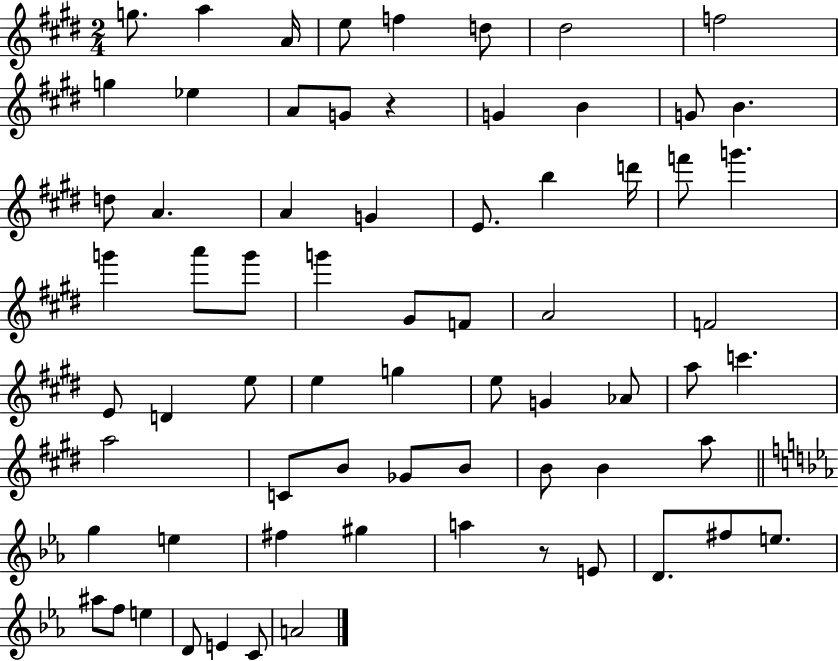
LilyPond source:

{
  \clef treble
  \numericTimeSignature
  \time 2/4
  \key e \major
  g''8. a''4 a'16 | e''8 f''4 d''8 | dis''2 | f''2 | \break g''4 ees''4 | a'8 g'8 r4 | g'4 b'4 | g'8 b'4. | \break d''8 a'4. | a'4 g'4 | e'8. b''4 d'''16 | f'''8 g'''4. | \break g'''4 a'''8 g'''8 | g'''4 gis'8 f'8 | a'2 | f'2 | \break e'8 d'4 e''8 | e''4 g''4 | e''8 g'4 aes'8 | a''8 c'''4. | \break a''2 | c'8 b'8 ges'8 b'8 | b'8 b'4 a''8 | \bar "||" \break \key ees \major g''4 e''4 | fis''4 gis''4 | a''4 r8 e'8 | d'8. fis''8 e''8. | \break ais''8 f''8 e''4 | d'8 e'4 c'8 | a'2 | \bar "|."
}